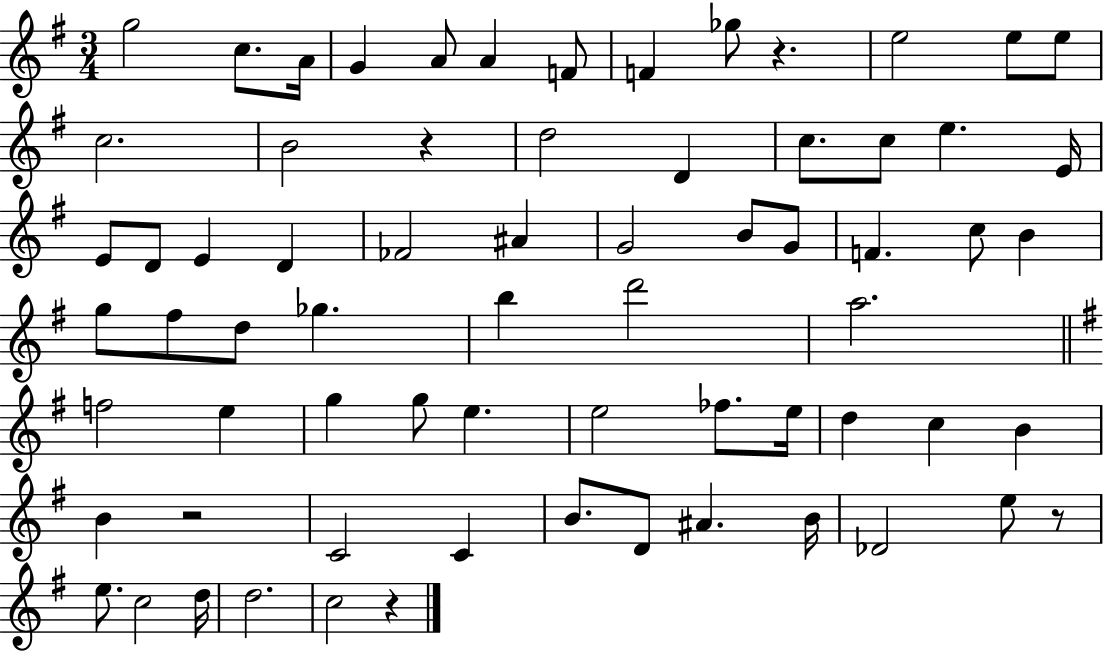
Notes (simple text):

G5/h C5/e. A4/s G4/q A4/e A4/q F4/e F4/q Gb5/e R/q. E5/h E5/e E5/e C5/h. B4/h R/q D5/h D4/q C5/e. C5/e E5/q. E4/s E4/e D4/e E4/q D4/q Fb4/h A#4/q G4/h B4/e G4/e F4/q. C5/e B4/q G5/e F#5/e D5/e Gb5/q. B5/q D6/h A5/h. F5/h E5/q G5/q G5/e E5/q. E5/h Fb5/e. E5/s D5/q C5/q B4/q B4/q R/h C4/h C4/q B4/e. D4/e A#4/q. B4/s Db4/h E5/e R/e E5/e. C5/h D5/s D5/h. C5/h R/q